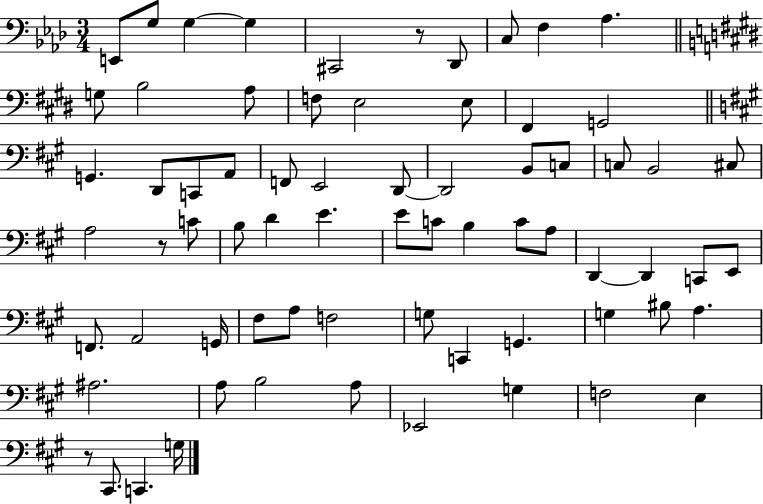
{
  \clef bass
  \numericTimeSignature
  \time 3/4
  \key aes \major
  e,8 g8 g4~ g4 | cis,2 r8 des,8 | c8 f4 aes4. | \bar "||" \break \key e \major g8 b2 a8 | f8 e2 e8 | fis,4 g,2 | \bar "||" \break \key a \major g,4. d,8 c,8 a,8 | f,8 e,2 d,8~ | d,2 b,8 c8 | c8 b,2 cis8 | \break a2 r8 c'8 | b8 d'4 e'4. | e'8 c'8 b4 c'8 a8 | d,4~ d,4 c,8 e,8 | \break f,8. a,2 g,16 | fis8 a8 f2 | g8 c,4 g,4. | g4 bis8 a4. | \break ais2. | a8 b2 a8 | ees,2 g4 | f2 e4 | \break r8 cis,8. c,4. g16 | \bar "|."
}